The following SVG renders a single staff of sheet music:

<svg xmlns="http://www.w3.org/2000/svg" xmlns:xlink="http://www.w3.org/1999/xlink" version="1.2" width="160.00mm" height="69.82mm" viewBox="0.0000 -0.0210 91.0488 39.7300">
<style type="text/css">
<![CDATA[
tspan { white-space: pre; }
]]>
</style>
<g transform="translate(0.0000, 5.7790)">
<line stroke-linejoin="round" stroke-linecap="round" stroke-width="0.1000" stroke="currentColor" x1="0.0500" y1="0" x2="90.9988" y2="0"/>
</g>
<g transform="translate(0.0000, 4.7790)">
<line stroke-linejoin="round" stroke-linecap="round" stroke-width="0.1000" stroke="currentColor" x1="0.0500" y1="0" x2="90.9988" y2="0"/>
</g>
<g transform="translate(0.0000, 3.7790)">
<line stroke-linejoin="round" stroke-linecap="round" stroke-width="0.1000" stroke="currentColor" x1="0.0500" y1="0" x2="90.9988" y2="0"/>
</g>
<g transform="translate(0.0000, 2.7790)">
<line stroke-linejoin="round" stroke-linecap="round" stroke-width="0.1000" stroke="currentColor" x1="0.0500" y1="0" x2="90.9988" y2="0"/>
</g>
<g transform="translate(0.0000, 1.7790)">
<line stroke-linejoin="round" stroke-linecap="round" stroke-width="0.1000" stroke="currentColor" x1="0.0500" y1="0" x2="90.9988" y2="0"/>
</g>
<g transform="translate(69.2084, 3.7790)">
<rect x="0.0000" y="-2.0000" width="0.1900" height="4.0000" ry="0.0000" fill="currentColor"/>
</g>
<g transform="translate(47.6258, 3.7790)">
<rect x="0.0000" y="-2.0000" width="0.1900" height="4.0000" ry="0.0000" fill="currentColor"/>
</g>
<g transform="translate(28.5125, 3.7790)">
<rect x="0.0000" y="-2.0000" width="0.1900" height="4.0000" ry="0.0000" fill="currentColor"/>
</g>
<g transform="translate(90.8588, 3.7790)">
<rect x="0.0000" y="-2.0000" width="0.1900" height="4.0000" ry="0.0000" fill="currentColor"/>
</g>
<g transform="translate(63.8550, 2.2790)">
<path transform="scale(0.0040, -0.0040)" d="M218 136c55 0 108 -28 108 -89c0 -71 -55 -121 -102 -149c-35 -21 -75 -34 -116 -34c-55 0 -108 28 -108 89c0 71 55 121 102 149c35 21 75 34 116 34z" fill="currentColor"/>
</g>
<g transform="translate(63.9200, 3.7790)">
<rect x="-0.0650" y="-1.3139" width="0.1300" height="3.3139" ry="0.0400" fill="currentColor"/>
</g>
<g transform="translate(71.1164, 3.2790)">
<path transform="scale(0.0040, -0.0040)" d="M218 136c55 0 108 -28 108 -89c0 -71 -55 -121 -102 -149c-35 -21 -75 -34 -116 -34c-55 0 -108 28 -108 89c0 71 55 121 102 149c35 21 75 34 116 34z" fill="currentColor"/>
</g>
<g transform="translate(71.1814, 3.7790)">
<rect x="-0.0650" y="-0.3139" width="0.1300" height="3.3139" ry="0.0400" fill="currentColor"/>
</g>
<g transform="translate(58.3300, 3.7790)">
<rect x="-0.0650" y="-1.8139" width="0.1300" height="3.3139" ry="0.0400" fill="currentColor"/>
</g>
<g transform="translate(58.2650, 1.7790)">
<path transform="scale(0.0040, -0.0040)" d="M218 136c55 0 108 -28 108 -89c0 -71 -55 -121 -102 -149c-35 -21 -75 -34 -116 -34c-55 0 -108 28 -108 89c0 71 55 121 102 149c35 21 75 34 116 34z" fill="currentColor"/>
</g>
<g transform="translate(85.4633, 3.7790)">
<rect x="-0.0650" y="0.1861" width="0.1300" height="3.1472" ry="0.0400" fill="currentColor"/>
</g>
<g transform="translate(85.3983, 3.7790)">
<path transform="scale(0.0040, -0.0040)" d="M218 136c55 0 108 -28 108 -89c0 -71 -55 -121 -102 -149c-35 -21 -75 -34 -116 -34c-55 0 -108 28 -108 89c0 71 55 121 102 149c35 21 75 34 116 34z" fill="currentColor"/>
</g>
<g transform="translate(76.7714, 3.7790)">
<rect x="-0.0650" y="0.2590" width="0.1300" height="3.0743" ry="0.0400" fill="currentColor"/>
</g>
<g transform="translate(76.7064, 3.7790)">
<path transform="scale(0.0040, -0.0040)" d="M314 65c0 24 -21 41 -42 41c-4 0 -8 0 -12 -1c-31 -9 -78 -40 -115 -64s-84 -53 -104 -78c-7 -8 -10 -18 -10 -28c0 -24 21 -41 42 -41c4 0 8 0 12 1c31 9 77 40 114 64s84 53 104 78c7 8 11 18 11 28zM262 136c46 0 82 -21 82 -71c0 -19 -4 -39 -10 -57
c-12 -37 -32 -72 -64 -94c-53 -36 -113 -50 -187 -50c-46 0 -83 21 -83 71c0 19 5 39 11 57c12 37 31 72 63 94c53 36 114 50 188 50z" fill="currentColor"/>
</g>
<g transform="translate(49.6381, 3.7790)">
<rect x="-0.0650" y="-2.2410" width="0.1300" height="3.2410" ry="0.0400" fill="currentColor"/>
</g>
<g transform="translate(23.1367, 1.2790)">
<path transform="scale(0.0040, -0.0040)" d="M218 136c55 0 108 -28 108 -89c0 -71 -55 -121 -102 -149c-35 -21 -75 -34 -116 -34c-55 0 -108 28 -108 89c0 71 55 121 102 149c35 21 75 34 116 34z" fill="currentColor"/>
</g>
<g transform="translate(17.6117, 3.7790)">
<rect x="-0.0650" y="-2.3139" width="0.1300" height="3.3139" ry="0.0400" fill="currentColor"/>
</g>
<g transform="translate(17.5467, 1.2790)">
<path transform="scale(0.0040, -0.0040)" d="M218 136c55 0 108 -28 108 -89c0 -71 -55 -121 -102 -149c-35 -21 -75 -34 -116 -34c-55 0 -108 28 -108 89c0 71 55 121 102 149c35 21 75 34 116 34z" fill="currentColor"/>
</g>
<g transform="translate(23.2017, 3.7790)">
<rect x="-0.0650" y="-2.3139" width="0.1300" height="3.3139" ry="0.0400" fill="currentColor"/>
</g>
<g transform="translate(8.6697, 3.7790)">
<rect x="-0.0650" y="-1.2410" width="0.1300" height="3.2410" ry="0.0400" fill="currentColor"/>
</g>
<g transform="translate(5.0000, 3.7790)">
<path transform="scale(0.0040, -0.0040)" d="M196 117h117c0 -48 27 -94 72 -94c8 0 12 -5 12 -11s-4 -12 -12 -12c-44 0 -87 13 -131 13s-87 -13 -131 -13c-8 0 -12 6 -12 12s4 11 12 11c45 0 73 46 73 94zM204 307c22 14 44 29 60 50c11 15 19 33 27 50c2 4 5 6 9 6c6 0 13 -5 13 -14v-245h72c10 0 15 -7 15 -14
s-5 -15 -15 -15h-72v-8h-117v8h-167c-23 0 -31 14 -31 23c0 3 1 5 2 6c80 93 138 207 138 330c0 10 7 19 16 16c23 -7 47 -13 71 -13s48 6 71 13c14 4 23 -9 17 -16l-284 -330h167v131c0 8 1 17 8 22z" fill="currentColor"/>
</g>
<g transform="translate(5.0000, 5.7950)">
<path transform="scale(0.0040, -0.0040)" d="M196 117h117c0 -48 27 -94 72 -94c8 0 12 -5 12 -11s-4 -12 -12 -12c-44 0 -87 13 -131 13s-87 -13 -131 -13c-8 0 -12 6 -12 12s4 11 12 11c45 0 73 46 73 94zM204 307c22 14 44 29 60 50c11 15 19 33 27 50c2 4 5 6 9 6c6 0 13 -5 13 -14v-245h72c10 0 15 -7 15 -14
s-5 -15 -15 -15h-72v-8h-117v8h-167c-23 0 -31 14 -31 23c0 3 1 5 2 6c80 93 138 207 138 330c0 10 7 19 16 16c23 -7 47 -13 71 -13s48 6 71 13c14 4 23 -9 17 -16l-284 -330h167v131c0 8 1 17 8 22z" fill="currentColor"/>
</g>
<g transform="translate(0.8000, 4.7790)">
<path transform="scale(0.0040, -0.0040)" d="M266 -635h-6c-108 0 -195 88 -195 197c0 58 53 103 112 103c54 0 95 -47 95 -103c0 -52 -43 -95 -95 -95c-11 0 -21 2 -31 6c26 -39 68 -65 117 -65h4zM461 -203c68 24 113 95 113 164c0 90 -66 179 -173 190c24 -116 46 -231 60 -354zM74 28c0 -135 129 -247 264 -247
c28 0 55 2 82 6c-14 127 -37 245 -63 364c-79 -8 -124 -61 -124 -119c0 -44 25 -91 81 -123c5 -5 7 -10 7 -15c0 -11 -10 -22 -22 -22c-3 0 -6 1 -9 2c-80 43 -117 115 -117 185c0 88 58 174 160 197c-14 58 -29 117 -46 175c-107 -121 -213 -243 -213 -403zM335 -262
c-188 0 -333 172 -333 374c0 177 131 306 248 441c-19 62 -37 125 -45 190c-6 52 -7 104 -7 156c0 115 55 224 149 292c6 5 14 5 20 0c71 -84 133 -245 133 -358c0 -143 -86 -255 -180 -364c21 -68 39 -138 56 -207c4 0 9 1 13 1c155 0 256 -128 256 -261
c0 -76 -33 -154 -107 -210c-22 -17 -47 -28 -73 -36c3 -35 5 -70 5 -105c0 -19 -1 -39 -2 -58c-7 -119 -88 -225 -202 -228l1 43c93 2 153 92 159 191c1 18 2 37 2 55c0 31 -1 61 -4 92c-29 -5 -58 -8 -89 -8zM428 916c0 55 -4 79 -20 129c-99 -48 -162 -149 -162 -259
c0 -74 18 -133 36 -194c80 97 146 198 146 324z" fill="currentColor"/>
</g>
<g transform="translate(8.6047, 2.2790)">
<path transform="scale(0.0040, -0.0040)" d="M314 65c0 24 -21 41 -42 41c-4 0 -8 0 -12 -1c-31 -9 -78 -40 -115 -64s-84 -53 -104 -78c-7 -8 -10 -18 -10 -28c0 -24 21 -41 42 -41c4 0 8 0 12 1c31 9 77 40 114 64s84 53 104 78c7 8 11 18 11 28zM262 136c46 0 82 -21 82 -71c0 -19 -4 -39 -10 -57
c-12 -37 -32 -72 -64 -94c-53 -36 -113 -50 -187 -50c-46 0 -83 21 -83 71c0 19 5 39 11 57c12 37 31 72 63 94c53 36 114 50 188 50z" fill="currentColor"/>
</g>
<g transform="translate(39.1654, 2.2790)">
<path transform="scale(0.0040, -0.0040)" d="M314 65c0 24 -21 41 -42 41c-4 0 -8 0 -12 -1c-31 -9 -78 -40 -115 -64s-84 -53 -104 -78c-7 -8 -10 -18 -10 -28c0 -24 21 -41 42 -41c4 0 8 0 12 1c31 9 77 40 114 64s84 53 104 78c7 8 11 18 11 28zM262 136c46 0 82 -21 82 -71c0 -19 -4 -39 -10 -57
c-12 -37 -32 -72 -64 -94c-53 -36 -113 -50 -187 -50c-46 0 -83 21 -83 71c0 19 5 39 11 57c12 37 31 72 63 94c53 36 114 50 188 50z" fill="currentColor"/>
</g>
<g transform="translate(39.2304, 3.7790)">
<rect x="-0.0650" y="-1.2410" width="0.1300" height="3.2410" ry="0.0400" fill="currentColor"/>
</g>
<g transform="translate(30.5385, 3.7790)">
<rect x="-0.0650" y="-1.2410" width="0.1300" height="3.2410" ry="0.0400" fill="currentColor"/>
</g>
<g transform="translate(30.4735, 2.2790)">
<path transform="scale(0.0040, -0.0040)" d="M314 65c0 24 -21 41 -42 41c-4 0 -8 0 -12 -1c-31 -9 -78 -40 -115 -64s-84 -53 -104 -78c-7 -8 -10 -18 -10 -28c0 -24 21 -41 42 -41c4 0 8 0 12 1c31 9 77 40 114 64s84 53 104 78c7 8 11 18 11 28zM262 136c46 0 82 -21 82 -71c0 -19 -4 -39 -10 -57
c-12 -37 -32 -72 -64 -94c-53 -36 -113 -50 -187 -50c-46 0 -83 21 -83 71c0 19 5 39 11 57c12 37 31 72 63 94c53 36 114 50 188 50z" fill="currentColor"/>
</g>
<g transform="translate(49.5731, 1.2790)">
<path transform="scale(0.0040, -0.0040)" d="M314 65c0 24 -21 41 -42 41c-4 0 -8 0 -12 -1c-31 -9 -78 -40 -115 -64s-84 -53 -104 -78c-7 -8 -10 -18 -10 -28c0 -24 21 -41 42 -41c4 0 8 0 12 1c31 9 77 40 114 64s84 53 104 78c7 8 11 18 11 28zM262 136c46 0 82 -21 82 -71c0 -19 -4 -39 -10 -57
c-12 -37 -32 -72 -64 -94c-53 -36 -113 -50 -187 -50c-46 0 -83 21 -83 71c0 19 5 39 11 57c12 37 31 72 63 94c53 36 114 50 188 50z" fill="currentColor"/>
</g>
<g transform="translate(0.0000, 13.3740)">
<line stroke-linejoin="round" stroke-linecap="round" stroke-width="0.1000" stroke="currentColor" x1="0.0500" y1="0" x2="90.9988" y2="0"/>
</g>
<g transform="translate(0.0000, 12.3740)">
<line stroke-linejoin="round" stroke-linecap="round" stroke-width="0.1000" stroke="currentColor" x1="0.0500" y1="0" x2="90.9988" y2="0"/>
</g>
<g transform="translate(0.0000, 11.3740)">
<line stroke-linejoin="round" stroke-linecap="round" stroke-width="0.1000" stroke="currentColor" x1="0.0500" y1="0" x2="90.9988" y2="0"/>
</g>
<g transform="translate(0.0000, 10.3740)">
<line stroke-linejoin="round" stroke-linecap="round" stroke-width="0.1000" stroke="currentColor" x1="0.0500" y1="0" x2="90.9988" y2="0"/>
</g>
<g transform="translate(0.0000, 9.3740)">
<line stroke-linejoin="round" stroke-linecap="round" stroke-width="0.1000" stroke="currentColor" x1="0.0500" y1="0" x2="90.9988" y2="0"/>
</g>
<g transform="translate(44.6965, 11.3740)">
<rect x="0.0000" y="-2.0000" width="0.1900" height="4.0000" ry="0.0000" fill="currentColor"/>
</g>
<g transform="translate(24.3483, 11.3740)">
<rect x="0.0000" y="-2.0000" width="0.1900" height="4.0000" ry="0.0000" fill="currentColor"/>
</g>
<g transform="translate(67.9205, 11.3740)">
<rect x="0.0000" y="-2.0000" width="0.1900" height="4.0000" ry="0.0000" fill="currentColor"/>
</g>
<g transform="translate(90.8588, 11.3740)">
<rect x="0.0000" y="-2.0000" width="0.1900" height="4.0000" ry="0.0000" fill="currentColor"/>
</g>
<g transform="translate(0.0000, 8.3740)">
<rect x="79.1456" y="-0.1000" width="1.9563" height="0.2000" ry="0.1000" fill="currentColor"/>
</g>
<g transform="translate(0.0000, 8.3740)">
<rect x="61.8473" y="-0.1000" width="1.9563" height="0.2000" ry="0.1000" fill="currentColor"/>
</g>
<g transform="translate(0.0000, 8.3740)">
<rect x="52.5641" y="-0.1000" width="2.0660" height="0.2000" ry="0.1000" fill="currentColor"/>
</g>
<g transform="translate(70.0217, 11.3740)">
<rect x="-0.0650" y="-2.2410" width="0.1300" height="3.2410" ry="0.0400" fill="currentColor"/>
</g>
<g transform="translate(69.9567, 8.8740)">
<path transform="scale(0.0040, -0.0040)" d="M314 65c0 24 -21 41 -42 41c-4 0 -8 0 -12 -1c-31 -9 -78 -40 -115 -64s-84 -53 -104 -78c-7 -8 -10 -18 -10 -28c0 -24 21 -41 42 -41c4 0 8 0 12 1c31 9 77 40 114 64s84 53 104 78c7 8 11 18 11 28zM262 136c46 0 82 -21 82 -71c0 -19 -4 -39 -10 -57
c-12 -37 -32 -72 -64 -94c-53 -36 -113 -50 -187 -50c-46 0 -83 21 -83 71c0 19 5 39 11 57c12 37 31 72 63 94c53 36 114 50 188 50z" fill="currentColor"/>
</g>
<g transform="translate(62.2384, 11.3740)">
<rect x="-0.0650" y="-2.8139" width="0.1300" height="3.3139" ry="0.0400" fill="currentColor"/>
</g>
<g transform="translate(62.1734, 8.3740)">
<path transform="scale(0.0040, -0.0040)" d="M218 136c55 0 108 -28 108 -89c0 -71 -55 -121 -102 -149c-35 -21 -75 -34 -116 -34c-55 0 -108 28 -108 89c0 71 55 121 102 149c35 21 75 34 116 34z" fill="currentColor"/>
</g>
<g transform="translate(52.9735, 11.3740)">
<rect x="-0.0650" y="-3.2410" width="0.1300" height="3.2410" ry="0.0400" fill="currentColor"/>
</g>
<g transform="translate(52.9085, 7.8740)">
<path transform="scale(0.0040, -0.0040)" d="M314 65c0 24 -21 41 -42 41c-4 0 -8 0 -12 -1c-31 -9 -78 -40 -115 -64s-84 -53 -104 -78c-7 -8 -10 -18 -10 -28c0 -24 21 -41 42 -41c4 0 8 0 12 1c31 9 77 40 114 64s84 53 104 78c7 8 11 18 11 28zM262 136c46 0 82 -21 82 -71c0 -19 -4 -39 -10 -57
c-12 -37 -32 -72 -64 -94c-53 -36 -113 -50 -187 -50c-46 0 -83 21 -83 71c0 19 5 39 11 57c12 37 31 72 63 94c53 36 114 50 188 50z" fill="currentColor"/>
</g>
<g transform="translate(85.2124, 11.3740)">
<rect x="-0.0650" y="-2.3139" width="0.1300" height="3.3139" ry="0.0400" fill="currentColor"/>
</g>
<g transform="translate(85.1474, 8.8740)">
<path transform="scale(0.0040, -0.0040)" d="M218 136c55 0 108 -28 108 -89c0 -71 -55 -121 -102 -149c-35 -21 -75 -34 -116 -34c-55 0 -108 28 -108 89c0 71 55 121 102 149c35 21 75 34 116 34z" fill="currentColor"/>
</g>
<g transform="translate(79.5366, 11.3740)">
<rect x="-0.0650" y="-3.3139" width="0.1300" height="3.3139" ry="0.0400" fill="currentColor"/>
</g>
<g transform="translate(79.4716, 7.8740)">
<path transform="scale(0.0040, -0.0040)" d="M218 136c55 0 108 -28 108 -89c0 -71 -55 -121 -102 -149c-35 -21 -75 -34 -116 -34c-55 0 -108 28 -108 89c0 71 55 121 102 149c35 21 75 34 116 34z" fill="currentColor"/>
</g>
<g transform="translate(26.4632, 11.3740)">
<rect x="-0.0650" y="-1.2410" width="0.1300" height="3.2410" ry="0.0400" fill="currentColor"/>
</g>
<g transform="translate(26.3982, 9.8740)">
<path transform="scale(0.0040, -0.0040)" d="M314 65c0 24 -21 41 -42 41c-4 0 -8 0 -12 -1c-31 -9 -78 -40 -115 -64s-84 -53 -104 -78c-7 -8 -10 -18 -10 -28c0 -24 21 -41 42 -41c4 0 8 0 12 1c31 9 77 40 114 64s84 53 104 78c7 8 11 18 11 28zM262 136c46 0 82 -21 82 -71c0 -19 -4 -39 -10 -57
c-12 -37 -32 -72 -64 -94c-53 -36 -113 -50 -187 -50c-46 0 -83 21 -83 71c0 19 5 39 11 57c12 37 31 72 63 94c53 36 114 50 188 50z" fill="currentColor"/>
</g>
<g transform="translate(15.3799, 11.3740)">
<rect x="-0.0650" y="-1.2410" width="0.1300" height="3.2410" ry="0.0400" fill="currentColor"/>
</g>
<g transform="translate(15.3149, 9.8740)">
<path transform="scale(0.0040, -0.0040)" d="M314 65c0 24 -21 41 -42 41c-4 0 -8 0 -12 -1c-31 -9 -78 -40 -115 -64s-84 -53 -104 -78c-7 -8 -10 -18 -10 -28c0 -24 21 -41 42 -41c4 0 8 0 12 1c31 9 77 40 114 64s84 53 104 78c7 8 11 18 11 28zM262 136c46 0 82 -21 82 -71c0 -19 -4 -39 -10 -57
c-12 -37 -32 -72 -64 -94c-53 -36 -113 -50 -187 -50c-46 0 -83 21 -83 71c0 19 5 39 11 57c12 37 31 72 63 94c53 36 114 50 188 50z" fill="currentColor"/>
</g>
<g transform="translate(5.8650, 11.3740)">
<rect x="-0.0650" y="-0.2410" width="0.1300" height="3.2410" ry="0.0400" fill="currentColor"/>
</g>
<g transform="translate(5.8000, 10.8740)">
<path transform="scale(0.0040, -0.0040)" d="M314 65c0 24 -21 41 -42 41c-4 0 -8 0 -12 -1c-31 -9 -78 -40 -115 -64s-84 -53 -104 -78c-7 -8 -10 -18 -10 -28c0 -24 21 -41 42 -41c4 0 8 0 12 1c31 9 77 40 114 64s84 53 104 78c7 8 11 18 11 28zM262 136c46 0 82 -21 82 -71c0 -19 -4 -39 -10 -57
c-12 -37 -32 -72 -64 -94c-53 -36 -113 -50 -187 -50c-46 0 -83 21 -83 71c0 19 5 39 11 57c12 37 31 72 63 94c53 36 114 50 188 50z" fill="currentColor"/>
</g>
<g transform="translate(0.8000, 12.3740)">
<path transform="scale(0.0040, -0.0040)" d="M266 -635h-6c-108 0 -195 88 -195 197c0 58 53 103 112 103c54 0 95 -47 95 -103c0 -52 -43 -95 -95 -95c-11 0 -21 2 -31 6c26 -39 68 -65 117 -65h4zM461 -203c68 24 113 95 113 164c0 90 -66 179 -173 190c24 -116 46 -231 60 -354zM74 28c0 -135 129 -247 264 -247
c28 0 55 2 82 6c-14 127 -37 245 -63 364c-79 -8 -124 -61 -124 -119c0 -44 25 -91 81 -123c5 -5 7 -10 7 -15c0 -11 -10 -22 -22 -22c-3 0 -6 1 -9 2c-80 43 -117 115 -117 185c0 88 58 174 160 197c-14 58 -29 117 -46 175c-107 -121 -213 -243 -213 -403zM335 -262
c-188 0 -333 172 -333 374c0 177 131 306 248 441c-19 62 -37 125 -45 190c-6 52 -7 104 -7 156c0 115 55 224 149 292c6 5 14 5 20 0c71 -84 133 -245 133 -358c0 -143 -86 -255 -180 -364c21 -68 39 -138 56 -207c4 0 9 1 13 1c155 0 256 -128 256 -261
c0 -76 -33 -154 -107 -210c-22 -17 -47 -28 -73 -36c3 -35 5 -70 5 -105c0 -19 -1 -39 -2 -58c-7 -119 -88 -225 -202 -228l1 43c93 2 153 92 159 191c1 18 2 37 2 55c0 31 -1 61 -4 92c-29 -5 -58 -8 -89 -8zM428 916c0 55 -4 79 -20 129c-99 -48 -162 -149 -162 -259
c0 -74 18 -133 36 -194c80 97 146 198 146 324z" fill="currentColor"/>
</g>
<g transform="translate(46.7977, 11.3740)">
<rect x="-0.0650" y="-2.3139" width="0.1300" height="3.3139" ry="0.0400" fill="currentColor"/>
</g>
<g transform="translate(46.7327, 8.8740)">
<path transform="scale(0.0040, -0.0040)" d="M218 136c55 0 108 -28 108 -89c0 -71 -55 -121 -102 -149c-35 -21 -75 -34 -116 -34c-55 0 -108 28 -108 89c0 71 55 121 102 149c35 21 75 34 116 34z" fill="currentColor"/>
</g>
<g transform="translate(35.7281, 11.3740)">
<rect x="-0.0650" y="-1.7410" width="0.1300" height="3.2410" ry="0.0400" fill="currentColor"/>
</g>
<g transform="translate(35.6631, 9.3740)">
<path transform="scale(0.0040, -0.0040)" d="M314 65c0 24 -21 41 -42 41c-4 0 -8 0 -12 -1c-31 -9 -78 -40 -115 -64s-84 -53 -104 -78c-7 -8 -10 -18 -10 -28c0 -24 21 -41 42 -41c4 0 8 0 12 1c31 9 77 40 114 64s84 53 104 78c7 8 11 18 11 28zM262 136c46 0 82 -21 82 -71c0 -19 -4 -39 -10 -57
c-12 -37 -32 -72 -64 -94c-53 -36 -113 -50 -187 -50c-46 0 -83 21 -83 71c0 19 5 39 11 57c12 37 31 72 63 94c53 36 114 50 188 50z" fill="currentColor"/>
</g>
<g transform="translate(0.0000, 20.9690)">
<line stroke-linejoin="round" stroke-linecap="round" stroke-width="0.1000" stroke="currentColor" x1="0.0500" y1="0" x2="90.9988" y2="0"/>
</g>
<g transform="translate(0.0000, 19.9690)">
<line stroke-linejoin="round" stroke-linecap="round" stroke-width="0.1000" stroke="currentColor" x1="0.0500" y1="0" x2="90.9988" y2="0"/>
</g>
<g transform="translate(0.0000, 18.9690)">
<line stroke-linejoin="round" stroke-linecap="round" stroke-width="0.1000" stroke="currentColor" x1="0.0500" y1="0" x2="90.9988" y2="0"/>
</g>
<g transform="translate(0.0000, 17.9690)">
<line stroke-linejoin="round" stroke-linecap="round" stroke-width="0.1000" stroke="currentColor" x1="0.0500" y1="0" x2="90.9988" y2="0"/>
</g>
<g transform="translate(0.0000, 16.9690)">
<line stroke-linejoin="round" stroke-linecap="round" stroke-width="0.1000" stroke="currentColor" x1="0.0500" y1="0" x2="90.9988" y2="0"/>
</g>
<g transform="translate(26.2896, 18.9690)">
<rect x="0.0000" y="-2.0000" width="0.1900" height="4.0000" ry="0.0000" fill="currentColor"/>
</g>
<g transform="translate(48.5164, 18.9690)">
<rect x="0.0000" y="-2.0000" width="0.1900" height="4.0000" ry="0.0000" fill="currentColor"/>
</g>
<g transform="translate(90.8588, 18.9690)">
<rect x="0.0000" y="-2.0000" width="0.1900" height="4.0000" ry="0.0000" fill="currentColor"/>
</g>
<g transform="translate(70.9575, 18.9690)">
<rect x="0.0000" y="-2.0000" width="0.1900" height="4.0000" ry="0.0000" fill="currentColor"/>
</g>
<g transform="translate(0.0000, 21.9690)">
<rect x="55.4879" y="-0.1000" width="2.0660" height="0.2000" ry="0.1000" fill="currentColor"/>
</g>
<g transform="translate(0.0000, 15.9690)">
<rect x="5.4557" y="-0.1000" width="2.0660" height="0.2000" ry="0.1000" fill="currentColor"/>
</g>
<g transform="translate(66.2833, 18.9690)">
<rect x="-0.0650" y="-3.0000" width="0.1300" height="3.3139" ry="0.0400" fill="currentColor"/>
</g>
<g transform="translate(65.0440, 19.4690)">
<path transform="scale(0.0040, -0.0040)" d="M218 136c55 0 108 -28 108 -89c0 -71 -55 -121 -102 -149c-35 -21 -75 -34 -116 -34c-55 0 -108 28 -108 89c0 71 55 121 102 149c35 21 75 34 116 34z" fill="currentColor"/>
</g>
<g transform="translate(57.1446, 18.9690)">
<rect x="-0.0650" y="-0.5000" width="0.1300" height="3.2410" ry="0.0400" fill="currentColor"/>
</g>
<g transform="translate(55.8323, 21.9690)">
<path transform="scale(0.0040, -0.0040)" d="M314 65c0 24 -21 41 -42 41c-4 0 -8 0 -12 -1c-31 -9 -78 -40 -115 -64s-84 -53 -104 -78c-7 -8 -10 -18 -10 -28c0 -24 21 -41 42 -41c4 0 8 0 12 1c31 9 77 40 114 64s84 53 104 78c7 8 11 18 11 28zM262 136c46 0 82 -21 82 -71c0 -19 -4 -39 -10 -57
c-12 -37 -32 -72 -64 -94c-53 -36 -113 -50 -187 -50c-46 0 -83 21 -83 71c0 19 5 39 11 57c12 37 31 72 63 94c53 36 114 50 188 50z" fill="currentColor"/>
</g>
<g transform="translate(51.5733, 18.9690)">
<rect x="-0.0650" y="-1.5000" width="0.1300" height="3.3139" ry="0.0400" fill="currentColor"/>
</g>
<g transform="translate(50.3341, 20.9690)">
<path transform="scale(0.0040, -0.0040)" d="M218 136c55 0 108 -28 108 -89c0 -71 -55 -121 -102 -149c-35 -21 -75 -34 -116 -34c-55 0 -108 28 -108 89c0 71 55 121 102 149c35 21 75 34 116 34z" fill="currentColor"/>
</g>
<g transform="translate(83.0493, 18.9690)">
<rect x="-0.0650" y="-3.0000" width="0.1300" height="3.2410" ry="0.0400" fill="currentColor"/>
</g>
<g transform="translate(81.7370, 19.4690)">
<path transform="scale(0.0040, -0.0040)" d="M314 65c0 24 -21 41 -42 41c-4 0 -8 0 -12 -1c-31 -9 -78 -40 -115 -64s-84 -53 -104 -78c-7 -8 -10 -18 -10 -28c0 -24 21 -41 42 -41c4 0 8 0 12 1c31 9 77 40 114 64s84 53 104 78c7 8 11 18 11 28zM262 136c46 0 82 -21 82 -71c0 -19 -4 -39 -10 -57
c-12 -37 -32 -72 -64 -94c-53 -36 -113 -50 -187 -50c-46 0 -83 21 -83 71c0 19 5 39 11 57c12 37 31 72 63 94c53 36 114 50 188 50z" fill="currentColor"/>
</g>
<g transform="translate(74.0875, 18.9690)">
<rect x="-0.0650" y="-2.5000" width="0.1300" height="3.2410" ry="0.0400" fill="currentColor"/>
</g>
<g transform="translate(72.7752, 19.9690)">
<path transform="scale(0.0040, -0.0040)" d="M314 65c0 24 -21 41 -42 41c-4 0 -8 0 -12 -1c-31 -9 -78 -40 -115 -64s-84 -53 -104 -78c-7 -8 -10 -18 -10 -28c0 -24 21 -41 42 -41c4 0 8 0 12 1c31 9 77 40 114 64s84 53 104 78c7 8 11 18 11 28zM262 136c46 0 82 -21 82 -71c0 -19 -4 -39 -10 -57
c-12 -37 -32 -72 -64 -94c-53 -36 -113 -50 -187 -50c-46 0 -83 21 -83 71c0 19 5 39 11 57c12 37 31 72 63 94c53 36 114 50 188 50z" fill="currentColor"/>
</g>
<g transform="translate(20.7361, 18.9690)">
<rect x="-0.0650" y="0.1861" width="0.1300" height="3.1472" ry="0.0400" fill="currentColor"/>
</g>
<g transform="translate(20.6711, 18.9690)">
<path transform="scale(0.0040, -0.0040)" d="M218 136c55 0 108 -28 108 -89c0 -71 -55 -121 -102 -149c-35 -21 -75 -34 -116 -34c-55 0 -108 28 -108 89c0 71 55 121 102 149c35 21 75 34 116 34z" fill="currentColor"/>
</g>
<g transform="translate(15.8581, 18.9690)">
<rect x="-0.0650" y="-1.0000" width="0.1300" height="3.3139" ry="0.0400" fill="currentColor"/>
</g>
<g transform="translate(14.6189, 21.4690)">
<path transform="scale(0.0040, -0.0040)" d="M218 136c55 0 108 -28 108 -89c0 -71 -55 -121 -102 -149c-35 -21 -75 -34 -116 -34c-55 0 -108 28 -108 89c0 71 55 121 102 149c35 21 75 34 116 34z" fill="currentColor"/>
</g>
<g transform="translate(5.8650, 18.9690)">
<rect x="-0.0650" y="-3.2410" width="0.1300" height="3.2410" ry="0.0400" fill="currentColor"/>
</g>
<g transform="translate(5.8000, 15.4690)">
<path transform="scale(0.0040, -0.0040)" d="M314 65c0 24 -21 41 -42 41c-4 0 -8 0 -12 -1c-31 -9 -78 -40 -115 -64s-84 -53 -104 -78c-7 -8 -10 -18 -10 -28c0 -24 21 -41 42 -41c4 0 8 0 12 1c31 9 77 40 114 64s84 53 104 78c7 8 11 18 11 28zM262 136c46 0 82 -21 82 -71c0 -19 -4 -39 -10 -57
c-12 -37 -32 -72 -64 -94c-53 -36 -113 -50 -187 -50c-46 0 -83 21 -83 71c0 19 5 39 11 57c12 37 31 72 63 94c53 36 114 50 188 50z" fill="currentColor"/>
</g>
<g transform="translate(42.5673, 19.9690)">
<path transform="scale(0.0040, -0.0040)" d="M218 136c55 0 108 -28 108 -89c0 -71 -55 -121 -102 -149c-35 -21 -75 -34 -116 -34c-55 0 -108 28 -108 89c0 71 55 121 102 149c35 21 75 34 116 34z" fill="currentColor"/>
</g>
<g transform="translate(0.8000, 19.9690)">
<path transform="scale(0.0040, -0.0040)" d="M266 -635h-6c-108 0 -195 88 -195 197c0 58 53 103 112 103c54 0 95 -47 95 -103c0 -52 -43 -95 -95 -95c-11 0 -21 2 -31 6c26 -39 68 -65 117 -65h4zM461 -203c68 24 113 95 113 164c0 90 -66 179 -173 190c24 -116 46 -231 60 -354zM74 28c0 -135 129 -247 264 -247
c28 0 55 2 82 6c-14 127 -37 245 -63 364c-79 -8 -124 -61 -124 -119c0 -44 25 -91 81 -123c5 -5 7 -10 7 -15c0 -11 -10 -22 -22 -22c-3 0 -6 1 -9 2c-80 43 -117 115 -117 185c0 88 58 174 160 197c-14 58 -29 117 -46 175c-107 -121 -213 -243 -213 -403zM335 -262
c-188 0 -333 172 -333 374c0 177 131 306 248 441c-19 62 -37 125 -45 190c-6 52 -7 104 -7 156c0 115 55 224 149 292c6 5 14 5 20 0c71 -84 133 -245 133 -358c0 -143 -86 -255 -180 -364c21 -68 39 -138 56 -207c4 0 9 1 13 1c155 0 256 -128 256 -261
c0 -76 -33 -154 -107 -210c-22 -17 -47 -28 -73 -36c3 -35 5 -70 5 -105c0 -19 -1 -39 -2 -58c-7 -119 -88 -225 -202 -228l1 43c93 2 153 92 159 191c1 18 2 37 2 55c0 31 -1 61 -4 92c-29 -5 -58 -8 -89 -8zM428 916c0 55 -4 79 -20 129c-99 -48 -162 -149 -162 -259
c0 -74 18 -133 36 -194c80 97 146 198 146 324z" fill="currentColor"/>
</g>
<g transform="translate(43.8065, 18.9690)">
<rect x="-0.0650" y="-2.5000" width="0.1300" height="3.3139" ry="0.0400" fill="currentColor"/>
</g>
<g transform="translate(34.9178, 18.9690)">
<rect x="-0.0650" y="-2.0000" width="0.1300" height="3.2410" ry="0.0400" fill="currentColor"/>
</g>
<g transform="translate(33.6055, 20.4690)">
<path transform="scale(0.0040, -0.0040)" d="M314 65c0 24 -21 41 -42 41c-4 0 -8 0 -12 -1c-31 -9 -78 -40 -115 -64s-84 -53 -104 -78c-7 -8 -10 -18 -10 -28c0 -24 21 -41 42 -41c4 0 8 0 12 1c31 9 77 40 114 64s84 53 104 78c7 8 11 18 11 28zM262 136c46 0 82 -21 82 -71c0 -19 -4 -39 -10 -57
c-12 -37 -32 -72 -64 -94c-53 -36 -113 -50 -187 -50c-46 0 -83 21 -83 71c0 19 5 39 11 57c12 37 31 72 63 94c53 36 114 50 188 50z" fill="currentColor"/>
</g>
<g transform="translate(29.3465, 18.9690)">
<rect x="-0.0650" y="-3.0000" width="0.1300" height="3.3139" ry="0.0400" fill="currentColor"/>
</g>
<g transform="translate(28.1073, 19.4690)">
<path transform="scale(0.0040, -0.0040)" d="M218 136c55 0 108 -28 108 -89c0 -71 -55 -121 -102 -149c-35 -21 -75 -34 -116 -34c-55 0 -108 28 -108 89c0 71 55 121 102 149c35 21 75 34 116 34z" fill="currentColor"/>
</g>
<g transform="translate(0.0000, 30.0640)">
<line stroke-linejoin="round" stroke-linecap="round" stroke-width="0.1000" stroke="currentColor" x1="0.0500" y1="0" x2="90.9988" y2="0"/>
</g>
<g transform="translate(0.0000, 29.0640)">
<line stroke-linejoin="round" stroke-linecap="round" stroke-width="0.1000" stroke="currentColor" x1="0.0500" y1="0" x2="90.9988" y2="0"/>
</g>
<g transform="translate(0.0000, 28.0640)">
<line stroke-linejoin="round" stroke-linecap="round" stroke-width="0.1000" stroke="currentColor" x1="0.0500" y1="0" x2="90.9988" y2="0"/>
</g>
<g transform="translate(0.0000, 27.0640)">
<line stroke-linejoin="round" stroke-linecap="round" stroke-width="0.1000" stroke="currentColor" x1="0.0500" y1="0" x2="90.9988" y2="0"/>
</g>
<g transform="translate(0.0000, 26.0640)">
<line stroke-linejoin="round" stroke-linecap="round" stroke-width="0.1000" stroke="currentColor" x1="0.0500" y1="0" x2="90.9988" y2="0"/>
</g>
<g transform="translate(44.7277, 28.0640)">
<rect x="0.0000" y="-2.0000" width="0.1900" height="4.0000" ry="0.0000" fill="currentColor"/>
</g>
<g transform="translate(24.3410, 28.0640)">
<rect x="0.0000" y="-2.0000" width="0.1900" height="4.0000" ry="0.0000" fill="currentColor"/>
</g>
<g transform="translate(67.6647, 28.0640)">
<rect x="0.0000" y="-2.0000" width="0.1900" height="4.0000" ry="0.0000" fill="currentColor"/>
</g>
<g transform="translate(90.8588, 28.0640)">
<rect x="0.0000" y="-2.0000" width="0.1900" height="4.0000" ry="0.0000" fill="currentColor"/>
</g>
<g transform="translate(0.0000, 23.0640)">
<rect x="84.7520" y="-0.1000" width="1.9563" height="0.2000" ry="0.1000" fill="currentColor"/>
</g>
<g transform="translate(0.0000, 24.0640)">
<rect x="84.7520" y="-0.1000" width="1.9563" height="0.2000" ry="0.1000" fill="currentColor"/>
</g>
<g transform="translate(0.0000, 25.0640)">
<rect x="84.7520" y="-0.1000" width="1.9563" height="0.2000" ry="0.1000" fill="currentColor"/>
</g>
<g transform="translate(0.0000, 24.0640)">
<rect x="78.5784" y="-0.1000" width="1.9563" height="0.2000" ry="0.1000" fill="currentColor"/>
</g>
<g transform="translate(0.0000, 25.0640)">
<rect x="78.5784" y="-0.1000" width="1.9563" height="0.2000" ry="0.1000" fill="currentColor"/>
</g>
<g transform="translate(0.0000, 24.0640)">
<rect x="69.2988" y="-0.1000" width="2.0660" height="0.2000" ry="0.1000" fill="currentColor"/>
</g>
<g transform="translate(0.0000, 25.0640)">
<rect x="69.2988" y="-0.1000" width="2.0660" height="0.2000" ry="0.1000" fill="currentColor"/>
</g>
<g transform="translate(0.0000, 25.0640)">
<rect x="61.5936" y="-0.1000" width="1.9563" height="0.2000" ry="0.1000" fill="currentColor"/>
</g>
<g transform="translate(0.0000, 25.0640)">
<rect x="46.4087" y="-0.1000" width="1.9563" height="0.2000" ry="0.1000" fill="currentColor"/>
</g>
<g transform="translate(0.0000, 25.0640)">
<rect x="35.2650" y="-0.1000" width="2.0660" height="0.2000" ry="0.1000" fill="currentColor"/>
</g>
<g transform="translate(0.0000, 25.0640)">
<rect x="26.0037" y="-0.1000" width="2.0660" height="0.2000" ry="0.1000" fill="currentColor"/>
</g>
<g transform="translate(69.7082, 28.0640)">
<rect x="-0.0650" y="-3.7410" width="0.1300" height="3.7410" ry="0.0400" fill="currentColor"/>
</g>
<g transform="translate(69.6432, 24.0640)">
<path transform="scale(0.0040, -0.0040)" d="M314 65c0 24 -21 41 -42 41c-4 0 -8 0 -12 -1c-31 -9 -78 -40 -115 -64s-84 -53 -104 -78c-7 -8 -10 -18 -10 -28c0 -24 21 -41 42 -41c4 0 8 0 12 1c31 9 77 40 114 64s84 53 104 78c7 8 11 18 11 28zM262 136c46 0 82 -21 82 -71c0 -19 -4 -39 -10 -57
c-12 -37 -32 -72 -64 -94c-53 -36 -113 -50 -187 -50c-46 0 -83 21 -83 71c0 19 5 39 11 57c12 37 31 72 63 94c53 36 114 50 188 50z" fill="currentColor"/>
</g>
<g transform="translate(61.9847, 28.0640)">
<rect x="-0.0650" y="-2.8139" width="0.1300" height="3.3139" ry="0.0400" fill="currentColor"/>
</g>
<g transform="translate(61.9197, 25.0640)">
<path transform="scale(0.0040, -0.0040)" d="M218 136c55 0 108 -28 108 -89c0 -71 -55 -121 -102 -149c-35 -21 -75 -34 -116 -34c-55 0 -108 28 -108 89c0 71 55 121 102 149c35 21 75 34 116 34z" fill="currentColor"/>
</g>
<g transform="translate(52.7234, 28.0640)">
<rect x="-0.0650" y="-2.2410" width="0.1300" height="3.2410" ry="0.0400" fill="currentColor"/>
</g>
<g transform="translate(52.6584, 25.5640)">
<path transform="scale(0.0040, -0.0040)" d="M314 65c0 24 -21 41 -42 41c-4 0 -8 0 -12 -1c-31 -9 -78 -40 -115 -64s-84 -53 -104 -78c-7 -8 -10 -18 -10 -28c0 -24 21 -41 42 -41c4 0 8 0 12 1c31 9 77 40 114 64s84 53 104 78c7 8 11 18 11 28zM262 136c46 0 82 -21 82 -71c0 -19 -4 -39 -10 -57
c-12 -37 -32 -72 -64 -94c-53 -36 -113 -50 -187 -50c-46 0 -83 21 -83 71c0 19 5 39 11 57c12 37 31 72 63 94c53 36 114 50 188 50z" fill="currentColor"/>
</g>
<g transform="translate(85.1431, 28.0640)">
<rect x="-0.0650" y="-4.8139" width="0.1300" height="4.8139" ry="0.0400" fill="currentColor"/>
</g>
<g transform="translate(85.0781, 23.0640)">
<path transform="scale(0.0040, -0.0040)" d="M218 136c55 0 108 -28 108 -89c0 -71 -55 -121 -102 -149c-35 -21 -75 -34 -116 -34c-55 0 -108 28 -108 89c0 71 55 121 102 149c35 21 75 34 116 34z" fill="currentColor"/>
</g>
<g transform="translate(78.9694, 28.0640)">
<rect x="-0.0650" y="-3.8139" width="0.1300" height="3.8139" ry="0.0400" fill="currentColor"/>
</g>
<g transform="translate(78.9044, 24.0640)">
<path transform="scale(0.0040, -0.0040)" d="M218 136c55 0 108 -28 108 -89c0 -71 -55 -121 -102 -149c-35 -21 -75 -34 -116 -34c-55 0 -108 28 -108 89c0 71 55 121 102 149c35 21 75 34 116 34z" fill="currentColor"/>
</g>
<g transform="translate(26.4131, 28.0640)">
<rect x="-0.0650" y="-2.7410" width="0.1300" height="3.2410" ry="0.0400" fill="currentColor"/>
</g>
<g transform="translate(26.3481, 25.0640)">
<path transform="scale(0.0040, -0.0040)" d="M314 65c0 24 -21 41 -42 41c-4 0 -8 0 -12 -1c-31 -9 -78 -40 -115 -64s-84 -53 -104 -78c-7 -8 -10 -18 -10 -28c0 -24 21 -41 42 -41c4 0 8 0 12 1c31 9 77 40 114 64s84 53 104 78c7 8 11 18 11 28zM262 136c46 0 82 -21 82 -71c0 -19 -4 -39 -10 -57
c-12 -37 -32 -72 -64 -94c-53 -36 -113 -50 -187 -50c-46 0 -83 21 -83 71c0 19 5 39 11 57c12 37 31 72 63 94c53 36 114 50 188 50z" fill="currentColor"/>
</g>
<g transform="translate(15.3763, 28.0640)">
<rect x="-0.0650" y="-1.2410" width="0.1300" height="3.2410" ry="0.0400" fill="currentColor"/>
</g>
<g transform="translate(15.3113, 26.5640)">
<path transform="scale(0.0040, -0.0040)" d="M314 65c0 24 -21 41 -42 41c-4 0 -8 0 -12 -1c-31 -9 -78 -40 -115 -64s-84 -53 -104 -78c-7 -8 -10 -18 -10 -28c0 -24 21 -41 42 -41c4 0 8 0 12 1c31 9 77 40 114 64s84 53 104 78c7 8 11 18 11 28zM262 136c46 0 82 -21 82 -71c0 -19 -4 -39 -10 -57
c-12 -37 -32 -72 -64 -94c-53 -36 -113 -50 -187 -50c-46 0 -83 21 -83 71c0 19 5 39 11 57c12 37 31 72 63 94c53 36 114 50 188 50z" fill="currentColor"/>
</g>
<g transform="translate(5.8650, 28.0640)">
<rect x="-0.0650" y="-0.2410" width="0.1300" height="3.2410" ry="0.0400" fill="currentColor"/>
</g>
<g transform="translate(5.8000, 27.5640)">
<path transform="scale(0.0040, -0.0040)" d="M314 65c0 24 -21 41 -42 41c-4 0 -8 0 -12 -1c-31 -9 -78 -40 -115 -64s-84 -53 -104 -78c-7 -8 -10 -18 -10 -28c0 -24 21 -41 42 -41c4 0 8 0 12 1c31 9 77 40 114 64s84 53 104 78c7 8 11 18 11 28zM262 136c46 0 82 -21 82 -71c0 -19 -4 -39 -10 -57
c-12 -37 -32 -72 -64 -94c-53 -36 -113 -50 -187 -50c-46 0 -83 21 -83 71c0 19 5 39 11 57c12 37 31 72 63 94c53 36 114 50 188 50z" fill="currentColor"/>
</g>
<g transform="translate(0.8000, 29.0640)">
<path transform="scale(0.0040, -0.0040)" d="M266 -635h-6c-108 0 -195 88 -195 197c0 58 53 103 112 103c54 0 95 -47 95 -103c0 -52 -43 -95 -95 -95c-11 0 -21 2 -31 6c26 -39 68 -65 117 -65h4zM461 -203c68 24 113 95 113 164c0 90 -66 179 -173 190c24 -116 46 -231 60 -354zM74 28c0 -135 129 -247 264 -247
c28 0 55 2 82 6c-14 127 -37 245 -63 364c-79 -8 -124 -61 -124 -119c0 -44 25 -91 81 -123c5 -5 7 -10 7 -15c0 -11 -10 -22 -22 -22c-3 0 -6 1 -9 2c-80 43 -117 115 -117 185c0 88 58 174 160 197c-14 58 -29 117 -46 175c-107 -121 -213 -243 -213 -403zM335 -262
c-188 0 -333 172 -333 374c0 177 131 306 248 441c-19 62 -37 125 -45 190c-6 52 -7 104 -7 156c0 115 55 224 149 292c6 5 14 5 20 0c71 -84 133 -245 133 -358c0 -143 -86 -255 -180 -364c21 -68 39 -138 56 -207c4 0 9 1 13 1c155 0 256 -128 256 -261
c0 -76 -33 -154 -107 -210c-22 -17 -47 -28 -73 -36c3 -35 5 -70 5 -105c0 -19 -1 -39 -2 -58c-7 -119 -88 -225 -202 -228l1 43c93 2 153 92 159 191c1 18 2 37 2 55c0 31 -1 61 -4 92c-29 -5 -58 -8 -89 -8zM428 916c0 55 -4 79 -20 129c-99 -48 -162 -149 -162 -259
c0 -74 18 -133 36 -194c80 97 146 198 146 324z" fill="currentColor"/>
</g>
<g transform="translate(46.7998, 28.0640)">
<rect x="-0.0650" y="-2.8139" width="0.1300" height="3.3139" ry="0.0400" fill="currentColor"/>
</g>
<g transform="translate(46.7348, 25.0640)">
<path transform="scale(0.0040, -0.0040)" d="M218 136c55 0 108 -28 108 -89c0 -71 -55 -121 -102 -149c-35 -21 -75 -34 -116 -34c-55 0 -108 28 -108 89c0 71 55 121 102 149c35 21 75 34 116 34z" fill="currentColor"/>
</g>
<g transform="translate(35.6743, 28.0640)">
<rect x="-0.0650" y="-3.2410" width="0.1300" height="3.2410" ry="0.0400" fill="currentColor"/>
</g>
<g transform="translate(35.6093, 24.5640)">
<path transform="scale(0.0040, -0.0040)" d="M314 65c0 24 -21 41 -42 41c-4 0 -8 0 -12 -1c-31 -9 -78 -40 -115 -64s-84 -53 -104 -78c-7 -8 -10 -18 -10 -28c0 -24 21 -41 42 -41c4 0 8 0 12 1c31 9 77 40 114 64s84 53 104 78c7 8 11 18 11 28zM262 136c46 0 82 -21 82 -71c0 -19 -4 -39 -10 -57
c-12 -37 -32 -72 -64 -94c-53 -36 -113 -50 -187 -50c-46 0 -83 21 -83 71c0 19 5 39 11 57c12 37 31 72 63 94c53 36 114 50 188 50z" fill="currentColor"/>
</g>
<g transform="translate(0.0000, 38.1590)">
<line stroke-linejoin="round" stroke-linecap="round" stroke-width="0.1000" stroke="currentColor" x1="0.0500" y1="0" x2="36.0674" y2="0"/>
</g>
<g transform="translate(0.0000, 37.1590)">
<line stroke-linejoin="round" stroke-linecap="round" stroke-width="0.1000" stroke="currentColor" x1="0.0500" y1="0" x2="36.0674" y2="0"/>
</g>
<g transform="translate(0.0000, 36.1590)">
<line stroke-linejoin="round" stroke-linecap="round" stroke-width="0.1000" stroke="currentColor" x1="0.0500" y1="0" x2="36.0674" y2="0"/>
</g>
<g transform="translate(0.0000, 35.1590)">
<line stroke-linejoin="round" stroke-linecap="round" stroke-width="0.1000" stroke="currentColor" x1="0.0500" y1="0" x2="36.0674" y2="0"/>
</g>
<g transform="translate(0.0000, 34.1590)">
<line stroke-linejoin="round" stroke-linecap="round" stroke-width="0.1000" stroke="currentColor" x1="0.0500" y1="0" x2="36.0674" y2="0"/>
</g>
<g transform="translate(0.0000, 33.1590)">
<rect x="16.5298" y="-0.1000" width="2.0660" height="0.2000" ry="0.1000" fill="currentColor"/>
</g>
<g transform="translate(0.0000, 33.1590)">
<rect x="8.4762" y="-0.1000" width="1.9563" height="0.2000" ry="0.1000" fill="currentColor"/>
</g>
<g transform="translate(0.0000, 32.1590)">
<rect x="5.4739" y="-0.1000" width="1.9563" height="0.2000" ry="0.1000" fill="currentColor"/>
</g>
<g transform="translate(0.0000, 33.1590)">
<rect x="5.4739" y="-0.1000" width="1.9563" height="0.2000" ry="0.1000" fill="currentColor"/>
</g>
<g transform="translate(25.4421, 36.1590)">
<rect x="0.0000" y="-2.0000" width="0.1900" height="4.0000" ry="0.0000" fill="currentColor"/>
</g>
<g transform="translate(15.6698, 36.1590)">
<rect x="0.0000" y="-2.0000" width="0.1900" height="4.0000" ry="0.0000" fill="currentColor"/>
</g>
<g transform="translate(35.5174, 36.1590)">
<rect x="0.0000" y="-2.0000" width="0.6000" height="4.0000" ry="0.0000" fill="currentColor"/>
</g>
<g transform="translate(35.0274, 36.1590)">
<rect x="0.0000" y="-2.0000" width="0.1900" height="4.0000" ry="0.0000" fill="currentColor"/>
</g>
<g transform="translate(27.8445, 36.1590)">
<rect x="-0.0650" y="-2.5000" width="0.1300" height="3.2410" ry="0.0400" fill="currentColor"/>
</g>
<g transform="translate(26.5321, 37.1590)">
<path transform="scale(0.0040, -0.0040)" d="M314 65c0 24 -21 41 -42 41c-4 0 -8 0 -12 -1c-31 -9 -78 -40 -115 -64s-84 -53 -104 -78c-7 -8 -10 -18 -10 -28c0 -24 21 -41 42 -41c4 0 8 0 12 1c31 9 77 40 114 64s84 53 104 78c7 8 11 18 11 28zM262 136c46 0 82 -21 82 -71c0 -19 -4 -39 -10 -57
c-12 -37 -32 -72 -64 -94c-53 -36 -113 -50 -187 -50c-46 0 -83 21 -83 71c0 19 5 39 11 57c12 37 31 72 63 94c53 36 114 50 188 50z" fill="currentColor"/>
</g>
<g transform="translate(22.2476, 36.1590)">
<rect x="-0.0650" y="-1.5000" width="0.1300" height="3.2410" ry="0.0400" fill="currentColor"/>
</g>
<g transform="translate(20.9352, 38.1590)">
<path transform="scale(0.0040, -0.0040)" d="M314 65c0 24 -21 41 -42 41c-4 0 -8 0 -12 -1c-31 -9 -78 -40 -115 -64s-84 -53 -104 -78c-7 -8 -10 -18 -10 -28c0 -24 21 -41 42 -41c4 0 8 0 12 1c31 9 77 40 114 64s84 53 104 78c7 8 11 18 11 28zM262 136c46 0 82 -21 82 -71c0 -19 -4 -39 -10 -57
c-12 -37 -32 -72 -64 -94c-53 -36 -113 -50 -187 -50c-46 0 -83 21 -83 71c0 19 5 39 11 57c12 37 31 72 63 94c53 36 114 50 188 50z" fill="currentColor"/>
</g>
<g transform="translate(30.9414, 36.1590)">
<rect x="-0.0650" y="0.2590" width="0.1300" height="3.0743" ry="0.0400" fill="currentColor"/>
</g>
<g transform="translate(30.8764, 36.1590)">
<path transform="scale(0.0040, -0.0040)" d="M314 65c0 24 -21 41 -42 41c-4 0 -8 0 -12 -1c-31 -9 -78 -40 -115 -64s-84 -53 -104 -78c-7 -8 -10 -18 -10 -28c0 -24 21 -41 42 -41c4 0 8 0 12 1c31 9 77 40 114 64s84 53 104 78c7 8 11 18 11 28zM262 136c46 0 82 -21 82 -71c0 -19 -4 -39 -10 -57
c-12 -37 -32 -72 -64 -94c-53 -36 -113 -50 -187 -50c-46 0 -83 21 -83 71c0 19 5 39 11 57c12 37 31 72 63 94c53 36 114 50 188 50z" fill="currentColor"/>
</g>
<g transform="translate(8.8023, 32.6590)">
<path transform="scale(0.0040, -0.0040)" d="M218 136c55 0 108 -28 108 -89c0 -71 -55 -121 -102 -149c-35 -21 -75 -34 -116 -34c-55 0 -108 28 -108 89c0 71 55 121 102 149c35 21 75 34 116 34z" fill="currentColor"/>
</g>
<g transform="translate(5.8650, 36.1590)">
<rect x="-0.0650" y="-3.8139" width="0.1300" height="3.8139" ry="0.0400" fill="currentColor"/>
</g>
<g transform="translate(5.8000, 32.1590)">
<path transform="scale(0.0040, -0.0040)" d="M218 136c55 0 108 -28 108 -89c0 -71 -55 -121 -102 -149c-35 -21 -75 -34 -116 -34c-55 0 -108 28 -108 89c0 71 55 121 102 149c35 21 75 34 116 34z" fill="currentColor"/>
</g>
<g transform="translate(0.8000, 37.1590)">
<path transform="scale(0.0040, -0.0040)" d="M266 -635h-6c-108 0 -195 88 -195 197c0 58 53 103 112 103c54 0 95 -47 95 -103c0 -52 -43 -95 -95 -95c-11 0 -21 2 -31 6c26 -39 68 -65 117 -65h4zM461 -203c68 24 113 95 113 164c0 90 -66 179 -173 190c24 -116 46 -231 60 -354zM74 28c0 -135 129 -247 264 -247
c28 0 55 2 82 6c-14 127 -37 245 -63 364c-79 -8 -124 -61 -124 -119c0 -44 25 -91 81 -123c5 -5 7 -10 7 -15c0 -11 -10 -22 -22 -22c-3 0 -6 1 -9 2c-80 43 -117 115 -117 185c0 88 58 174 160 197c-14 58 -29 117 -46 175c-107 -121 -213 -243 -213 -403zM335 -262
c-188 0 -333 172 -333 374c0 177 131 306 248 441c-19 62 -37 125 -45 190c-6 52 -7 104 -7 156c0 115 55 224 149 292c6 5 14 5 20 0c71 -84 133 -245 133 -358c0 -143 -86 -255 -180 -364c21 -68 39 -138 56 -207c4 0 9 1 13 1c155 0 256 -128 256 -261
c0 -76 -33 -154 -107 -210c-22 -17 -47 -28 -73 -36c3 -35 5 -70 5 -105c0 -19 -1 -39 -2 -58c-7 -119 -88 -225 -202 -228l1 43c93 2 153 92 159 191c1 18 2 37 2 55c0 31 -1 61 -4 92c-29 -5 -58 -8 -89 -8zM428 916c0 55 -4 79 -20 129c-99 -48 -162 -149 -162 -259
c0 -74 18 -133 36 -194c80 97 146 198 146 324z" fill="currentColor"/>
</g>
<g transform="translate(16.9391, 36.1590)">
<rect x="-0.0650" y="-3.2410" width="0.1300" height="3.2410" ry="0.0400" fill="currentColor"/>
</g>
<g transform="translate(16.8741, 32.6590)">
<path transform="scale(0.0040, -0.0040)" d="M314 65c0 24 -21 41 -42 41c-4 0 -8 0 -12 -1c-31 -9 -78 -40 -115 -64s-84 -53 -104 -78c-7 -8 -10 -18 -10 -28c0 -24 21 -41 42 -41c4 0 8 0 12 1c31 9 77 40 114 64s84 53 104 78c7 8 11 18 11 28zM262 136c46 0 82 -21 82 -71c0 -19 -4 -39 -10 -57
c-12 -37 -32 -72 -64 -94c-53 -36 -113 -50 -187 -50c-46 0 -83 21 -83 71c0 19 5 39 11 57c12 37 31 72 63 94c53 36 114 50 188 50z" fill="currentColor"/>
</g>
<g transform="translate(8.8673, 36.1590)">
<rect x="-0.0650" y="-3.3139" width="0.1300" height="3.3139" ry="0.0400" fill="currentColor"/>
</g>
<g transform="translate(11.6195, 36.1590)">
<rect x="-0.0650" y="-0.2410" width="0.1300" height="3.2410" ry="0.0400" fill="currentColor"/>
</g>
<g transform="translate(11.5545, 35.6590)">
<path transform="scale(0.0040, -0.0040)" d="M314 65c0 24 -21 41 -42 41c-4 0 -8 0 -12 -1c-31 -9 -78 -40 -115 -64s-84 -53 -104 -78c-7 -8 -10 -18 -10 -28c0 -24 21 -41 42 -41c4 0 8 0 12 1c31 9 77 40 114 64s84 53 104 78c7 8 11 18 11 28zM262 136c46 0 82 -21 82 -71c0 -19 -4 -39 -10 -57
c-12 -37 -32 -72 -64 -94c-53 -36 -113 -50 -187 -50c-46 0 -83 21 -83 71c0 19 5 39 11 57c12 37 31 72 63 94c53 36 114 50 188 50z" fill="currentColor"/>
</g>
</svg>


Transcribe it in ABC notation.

X:1
T:
M:4/4
L:1/8
K:C
e4 g2 g2 | e4 e4 | g4 f2 e2 | c2 B4 B2 |
c4 e4 | e4 f4 | g2 b4 a2 | g4 b2 g2 |
b4 D2 B2 | A2 F4 G2 | E2 C4 A2 | G4 A4 |
c4 e4 | a4 b4 | a2 g4 a2 | c'4 c'2 e'2 |
c'2 b2 c4 | b4 E4 | G4 B4 |]